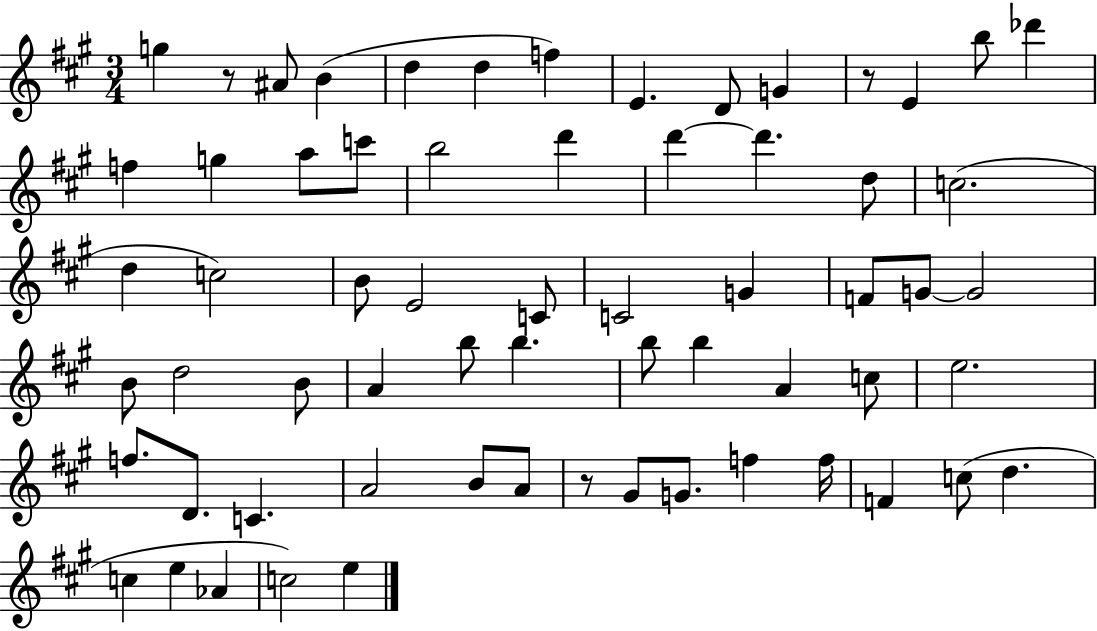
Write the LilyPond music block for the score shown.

{
  \clef treble
  \numericTimeSignature
  \time 3/4
  \key a \major
  g''4 r8 ais'8 b'4( | d''4 d''4 f''4) | e'4. d'8 g'4 | r8 e'4 b''8 des'''4 | \break f''4 g''4 a''8 c'''8 | b''2 d'''4 | d'''4~ d'''4. d''8 | c''2.( | \break d''4 c''2) | b'8 e'2 c'8 | c'2 g'4 | f'8 g'8~ g'2 | \break b'8 d''2 b'8 | a'4 b''8 b''4. | b''8 b''4 a'4 c''8 | e''2. | \break f''8. d'8. c'4. | a'2 b'8 a'8 | r8 gis'8 g'8. f''4 f''16 | f'4 c''8( d''4. | \break c''4 e''4 aes'4 | c''2) e''4 | \bar "|."
}